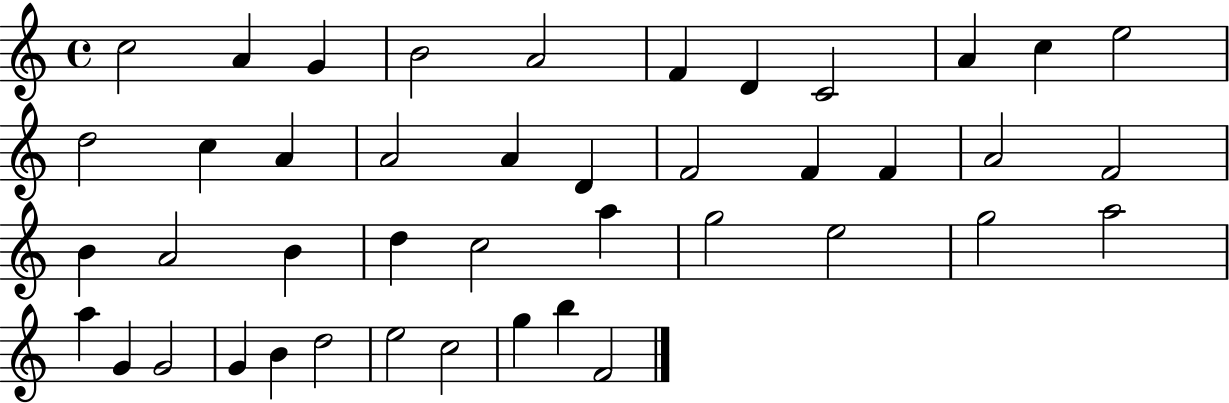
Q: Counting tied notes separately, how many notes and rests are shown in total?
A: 43